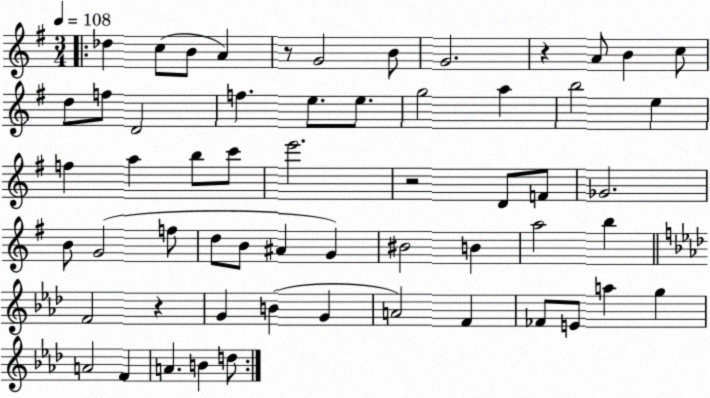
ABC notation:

X:1
T:
M:3/4
L:1/8
Q:1/4=108
K:G
|: _d2 (c B A2) | z G4 B | G6 | z2 A B2 c |
d =f D4 | =f3 e3/2 e3/2 | g4 a2 | b4 e2 |
=f2 a2 b c' | e'6 | z4 D =F | _G6 |
B (G4 =f | d B ^A2 G2) | ^B4 =B2 | a4 b2 ||
K:Fm
F4 z2 | G2 (=B2 G2 | =A4) F2 | _F =E =a2 g2 |
=A4 F2 | =A3 =B2 =d :|